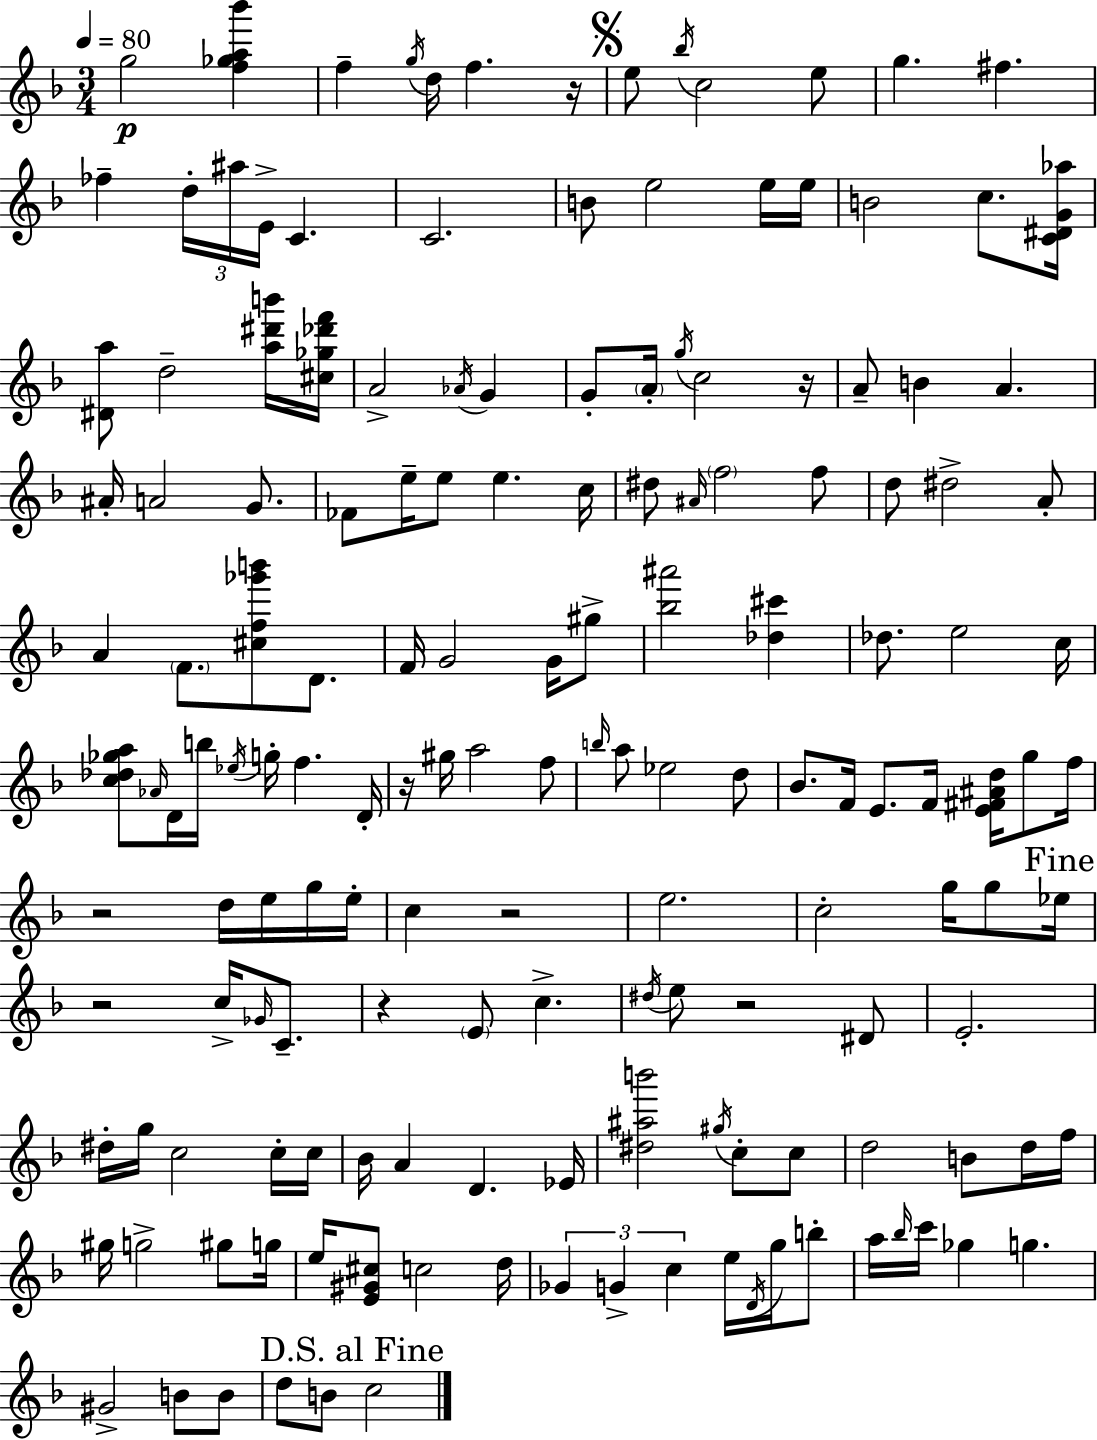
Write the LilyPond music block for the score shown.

{
  \clef treble
  \numericTimeSignature
  \time 3/4
  \key f \major
  \tempo 4 = 80
  g''2\p <f'' ges'' a'' bes'''>4 | f''4-- \acciaccatura { g''16 } d''16 f''4. r16 | \mark \markup { \musicglyph "scripts.segno" } e''8 \acciaccatura { bes''16 } c''2 e''8 | g''4. fis''4. | \break fes''4-- \tuplet 3/2 { d''16-. ais''16 e'16-> } c'4. | c'2. | b'8 e''2 e''16 e''16 | b'2 c''8. <c' dis' g' aes''>16 | \break <dis' a''>8 d''2-- <a'' dis''' b'''>16 <cis'' ges'' des''' f'''>16 | a'2-> \acciaccatura { aes'16 } g'4 | g'8-. \parenthesize a'16-. \acciaccatura { g''16 } c''2 r16 | a'8-- b'4 a'4. | \break ais'16-. a'2 g'8. | fes'8 e''16-- e''8 e''4. c''16 | dis''8 \grace { ais'16 } \parenthesize f''2 f''8 | d''8 dis''2-> a'8-. | \break a'4 \parenthesize f'8. <cis'' f'' ges''' b'''>8 d'8. | f'16 g'2 g'16 gis''8-> | <bes'' ais'''>2 <des'' cis'''>4 | des''8. e''2 c''16 | \break <c'' des'' ges'' a''>8 \grace { aes'16 } d'16 b''16 \acciaccatura { ees''16 } g''16-. f''4. d'16-. | r16 gis''16 a''2 f''8 | \grace { b''16 } a''8 ees''2 d''8 | bes'8. f'16 e'8. f'16 <e' fis' ais' d''>16 g''8 f''16 | \break r2 d''16 e''16 g''16 e''16-. | c''4 r2 | e''2. | c''2-. g''16 g''8 ees''16 | \break \once \override Score.RehearsalMark.break-visibility = #begin-of-line-invisible \once \override Score.RehearsalMark.self-alignment-X = #RIGHT \mark "Fine" r2 c''16-> \grace { ges'16 } c'8.-- | r4 \parenthesize e'8 c''4.-> | \acciaccatura { dis''16 } e''8 r2 dis'8 | e'2.-. | \break dis''16-. g''16 c''2 c''16-. c''16 | bes'16 a'4 d'4. ees'16 | <dis'' ais'' b'''>2 \acciaccatura { gis''16 } c''8-. c''8 | d''2 b'8 d''16 f''16 | \break gis''16 g''2-> gis''8 g''16 | e''16 <e' gis' cis''>8 c''2 d''16 | \tuplet 3/2 { ges'4 g'4-> c''4 } e''16 \acciaccatura { d'16 } g''16 b''8-. | a''16 \grace { bes''16 } c'''16 ges''4 g''4. | \break gis'2-> b'8 b'8 | d''8 b'8 c''2 | \once \override Score.RehearsalMark.break-visibility = #begin-of-line-invisible \once \override Score.RehearsalMark.self-alignment-X = #RIGHT \mark "D.S. al Fine" \bar "|."
}